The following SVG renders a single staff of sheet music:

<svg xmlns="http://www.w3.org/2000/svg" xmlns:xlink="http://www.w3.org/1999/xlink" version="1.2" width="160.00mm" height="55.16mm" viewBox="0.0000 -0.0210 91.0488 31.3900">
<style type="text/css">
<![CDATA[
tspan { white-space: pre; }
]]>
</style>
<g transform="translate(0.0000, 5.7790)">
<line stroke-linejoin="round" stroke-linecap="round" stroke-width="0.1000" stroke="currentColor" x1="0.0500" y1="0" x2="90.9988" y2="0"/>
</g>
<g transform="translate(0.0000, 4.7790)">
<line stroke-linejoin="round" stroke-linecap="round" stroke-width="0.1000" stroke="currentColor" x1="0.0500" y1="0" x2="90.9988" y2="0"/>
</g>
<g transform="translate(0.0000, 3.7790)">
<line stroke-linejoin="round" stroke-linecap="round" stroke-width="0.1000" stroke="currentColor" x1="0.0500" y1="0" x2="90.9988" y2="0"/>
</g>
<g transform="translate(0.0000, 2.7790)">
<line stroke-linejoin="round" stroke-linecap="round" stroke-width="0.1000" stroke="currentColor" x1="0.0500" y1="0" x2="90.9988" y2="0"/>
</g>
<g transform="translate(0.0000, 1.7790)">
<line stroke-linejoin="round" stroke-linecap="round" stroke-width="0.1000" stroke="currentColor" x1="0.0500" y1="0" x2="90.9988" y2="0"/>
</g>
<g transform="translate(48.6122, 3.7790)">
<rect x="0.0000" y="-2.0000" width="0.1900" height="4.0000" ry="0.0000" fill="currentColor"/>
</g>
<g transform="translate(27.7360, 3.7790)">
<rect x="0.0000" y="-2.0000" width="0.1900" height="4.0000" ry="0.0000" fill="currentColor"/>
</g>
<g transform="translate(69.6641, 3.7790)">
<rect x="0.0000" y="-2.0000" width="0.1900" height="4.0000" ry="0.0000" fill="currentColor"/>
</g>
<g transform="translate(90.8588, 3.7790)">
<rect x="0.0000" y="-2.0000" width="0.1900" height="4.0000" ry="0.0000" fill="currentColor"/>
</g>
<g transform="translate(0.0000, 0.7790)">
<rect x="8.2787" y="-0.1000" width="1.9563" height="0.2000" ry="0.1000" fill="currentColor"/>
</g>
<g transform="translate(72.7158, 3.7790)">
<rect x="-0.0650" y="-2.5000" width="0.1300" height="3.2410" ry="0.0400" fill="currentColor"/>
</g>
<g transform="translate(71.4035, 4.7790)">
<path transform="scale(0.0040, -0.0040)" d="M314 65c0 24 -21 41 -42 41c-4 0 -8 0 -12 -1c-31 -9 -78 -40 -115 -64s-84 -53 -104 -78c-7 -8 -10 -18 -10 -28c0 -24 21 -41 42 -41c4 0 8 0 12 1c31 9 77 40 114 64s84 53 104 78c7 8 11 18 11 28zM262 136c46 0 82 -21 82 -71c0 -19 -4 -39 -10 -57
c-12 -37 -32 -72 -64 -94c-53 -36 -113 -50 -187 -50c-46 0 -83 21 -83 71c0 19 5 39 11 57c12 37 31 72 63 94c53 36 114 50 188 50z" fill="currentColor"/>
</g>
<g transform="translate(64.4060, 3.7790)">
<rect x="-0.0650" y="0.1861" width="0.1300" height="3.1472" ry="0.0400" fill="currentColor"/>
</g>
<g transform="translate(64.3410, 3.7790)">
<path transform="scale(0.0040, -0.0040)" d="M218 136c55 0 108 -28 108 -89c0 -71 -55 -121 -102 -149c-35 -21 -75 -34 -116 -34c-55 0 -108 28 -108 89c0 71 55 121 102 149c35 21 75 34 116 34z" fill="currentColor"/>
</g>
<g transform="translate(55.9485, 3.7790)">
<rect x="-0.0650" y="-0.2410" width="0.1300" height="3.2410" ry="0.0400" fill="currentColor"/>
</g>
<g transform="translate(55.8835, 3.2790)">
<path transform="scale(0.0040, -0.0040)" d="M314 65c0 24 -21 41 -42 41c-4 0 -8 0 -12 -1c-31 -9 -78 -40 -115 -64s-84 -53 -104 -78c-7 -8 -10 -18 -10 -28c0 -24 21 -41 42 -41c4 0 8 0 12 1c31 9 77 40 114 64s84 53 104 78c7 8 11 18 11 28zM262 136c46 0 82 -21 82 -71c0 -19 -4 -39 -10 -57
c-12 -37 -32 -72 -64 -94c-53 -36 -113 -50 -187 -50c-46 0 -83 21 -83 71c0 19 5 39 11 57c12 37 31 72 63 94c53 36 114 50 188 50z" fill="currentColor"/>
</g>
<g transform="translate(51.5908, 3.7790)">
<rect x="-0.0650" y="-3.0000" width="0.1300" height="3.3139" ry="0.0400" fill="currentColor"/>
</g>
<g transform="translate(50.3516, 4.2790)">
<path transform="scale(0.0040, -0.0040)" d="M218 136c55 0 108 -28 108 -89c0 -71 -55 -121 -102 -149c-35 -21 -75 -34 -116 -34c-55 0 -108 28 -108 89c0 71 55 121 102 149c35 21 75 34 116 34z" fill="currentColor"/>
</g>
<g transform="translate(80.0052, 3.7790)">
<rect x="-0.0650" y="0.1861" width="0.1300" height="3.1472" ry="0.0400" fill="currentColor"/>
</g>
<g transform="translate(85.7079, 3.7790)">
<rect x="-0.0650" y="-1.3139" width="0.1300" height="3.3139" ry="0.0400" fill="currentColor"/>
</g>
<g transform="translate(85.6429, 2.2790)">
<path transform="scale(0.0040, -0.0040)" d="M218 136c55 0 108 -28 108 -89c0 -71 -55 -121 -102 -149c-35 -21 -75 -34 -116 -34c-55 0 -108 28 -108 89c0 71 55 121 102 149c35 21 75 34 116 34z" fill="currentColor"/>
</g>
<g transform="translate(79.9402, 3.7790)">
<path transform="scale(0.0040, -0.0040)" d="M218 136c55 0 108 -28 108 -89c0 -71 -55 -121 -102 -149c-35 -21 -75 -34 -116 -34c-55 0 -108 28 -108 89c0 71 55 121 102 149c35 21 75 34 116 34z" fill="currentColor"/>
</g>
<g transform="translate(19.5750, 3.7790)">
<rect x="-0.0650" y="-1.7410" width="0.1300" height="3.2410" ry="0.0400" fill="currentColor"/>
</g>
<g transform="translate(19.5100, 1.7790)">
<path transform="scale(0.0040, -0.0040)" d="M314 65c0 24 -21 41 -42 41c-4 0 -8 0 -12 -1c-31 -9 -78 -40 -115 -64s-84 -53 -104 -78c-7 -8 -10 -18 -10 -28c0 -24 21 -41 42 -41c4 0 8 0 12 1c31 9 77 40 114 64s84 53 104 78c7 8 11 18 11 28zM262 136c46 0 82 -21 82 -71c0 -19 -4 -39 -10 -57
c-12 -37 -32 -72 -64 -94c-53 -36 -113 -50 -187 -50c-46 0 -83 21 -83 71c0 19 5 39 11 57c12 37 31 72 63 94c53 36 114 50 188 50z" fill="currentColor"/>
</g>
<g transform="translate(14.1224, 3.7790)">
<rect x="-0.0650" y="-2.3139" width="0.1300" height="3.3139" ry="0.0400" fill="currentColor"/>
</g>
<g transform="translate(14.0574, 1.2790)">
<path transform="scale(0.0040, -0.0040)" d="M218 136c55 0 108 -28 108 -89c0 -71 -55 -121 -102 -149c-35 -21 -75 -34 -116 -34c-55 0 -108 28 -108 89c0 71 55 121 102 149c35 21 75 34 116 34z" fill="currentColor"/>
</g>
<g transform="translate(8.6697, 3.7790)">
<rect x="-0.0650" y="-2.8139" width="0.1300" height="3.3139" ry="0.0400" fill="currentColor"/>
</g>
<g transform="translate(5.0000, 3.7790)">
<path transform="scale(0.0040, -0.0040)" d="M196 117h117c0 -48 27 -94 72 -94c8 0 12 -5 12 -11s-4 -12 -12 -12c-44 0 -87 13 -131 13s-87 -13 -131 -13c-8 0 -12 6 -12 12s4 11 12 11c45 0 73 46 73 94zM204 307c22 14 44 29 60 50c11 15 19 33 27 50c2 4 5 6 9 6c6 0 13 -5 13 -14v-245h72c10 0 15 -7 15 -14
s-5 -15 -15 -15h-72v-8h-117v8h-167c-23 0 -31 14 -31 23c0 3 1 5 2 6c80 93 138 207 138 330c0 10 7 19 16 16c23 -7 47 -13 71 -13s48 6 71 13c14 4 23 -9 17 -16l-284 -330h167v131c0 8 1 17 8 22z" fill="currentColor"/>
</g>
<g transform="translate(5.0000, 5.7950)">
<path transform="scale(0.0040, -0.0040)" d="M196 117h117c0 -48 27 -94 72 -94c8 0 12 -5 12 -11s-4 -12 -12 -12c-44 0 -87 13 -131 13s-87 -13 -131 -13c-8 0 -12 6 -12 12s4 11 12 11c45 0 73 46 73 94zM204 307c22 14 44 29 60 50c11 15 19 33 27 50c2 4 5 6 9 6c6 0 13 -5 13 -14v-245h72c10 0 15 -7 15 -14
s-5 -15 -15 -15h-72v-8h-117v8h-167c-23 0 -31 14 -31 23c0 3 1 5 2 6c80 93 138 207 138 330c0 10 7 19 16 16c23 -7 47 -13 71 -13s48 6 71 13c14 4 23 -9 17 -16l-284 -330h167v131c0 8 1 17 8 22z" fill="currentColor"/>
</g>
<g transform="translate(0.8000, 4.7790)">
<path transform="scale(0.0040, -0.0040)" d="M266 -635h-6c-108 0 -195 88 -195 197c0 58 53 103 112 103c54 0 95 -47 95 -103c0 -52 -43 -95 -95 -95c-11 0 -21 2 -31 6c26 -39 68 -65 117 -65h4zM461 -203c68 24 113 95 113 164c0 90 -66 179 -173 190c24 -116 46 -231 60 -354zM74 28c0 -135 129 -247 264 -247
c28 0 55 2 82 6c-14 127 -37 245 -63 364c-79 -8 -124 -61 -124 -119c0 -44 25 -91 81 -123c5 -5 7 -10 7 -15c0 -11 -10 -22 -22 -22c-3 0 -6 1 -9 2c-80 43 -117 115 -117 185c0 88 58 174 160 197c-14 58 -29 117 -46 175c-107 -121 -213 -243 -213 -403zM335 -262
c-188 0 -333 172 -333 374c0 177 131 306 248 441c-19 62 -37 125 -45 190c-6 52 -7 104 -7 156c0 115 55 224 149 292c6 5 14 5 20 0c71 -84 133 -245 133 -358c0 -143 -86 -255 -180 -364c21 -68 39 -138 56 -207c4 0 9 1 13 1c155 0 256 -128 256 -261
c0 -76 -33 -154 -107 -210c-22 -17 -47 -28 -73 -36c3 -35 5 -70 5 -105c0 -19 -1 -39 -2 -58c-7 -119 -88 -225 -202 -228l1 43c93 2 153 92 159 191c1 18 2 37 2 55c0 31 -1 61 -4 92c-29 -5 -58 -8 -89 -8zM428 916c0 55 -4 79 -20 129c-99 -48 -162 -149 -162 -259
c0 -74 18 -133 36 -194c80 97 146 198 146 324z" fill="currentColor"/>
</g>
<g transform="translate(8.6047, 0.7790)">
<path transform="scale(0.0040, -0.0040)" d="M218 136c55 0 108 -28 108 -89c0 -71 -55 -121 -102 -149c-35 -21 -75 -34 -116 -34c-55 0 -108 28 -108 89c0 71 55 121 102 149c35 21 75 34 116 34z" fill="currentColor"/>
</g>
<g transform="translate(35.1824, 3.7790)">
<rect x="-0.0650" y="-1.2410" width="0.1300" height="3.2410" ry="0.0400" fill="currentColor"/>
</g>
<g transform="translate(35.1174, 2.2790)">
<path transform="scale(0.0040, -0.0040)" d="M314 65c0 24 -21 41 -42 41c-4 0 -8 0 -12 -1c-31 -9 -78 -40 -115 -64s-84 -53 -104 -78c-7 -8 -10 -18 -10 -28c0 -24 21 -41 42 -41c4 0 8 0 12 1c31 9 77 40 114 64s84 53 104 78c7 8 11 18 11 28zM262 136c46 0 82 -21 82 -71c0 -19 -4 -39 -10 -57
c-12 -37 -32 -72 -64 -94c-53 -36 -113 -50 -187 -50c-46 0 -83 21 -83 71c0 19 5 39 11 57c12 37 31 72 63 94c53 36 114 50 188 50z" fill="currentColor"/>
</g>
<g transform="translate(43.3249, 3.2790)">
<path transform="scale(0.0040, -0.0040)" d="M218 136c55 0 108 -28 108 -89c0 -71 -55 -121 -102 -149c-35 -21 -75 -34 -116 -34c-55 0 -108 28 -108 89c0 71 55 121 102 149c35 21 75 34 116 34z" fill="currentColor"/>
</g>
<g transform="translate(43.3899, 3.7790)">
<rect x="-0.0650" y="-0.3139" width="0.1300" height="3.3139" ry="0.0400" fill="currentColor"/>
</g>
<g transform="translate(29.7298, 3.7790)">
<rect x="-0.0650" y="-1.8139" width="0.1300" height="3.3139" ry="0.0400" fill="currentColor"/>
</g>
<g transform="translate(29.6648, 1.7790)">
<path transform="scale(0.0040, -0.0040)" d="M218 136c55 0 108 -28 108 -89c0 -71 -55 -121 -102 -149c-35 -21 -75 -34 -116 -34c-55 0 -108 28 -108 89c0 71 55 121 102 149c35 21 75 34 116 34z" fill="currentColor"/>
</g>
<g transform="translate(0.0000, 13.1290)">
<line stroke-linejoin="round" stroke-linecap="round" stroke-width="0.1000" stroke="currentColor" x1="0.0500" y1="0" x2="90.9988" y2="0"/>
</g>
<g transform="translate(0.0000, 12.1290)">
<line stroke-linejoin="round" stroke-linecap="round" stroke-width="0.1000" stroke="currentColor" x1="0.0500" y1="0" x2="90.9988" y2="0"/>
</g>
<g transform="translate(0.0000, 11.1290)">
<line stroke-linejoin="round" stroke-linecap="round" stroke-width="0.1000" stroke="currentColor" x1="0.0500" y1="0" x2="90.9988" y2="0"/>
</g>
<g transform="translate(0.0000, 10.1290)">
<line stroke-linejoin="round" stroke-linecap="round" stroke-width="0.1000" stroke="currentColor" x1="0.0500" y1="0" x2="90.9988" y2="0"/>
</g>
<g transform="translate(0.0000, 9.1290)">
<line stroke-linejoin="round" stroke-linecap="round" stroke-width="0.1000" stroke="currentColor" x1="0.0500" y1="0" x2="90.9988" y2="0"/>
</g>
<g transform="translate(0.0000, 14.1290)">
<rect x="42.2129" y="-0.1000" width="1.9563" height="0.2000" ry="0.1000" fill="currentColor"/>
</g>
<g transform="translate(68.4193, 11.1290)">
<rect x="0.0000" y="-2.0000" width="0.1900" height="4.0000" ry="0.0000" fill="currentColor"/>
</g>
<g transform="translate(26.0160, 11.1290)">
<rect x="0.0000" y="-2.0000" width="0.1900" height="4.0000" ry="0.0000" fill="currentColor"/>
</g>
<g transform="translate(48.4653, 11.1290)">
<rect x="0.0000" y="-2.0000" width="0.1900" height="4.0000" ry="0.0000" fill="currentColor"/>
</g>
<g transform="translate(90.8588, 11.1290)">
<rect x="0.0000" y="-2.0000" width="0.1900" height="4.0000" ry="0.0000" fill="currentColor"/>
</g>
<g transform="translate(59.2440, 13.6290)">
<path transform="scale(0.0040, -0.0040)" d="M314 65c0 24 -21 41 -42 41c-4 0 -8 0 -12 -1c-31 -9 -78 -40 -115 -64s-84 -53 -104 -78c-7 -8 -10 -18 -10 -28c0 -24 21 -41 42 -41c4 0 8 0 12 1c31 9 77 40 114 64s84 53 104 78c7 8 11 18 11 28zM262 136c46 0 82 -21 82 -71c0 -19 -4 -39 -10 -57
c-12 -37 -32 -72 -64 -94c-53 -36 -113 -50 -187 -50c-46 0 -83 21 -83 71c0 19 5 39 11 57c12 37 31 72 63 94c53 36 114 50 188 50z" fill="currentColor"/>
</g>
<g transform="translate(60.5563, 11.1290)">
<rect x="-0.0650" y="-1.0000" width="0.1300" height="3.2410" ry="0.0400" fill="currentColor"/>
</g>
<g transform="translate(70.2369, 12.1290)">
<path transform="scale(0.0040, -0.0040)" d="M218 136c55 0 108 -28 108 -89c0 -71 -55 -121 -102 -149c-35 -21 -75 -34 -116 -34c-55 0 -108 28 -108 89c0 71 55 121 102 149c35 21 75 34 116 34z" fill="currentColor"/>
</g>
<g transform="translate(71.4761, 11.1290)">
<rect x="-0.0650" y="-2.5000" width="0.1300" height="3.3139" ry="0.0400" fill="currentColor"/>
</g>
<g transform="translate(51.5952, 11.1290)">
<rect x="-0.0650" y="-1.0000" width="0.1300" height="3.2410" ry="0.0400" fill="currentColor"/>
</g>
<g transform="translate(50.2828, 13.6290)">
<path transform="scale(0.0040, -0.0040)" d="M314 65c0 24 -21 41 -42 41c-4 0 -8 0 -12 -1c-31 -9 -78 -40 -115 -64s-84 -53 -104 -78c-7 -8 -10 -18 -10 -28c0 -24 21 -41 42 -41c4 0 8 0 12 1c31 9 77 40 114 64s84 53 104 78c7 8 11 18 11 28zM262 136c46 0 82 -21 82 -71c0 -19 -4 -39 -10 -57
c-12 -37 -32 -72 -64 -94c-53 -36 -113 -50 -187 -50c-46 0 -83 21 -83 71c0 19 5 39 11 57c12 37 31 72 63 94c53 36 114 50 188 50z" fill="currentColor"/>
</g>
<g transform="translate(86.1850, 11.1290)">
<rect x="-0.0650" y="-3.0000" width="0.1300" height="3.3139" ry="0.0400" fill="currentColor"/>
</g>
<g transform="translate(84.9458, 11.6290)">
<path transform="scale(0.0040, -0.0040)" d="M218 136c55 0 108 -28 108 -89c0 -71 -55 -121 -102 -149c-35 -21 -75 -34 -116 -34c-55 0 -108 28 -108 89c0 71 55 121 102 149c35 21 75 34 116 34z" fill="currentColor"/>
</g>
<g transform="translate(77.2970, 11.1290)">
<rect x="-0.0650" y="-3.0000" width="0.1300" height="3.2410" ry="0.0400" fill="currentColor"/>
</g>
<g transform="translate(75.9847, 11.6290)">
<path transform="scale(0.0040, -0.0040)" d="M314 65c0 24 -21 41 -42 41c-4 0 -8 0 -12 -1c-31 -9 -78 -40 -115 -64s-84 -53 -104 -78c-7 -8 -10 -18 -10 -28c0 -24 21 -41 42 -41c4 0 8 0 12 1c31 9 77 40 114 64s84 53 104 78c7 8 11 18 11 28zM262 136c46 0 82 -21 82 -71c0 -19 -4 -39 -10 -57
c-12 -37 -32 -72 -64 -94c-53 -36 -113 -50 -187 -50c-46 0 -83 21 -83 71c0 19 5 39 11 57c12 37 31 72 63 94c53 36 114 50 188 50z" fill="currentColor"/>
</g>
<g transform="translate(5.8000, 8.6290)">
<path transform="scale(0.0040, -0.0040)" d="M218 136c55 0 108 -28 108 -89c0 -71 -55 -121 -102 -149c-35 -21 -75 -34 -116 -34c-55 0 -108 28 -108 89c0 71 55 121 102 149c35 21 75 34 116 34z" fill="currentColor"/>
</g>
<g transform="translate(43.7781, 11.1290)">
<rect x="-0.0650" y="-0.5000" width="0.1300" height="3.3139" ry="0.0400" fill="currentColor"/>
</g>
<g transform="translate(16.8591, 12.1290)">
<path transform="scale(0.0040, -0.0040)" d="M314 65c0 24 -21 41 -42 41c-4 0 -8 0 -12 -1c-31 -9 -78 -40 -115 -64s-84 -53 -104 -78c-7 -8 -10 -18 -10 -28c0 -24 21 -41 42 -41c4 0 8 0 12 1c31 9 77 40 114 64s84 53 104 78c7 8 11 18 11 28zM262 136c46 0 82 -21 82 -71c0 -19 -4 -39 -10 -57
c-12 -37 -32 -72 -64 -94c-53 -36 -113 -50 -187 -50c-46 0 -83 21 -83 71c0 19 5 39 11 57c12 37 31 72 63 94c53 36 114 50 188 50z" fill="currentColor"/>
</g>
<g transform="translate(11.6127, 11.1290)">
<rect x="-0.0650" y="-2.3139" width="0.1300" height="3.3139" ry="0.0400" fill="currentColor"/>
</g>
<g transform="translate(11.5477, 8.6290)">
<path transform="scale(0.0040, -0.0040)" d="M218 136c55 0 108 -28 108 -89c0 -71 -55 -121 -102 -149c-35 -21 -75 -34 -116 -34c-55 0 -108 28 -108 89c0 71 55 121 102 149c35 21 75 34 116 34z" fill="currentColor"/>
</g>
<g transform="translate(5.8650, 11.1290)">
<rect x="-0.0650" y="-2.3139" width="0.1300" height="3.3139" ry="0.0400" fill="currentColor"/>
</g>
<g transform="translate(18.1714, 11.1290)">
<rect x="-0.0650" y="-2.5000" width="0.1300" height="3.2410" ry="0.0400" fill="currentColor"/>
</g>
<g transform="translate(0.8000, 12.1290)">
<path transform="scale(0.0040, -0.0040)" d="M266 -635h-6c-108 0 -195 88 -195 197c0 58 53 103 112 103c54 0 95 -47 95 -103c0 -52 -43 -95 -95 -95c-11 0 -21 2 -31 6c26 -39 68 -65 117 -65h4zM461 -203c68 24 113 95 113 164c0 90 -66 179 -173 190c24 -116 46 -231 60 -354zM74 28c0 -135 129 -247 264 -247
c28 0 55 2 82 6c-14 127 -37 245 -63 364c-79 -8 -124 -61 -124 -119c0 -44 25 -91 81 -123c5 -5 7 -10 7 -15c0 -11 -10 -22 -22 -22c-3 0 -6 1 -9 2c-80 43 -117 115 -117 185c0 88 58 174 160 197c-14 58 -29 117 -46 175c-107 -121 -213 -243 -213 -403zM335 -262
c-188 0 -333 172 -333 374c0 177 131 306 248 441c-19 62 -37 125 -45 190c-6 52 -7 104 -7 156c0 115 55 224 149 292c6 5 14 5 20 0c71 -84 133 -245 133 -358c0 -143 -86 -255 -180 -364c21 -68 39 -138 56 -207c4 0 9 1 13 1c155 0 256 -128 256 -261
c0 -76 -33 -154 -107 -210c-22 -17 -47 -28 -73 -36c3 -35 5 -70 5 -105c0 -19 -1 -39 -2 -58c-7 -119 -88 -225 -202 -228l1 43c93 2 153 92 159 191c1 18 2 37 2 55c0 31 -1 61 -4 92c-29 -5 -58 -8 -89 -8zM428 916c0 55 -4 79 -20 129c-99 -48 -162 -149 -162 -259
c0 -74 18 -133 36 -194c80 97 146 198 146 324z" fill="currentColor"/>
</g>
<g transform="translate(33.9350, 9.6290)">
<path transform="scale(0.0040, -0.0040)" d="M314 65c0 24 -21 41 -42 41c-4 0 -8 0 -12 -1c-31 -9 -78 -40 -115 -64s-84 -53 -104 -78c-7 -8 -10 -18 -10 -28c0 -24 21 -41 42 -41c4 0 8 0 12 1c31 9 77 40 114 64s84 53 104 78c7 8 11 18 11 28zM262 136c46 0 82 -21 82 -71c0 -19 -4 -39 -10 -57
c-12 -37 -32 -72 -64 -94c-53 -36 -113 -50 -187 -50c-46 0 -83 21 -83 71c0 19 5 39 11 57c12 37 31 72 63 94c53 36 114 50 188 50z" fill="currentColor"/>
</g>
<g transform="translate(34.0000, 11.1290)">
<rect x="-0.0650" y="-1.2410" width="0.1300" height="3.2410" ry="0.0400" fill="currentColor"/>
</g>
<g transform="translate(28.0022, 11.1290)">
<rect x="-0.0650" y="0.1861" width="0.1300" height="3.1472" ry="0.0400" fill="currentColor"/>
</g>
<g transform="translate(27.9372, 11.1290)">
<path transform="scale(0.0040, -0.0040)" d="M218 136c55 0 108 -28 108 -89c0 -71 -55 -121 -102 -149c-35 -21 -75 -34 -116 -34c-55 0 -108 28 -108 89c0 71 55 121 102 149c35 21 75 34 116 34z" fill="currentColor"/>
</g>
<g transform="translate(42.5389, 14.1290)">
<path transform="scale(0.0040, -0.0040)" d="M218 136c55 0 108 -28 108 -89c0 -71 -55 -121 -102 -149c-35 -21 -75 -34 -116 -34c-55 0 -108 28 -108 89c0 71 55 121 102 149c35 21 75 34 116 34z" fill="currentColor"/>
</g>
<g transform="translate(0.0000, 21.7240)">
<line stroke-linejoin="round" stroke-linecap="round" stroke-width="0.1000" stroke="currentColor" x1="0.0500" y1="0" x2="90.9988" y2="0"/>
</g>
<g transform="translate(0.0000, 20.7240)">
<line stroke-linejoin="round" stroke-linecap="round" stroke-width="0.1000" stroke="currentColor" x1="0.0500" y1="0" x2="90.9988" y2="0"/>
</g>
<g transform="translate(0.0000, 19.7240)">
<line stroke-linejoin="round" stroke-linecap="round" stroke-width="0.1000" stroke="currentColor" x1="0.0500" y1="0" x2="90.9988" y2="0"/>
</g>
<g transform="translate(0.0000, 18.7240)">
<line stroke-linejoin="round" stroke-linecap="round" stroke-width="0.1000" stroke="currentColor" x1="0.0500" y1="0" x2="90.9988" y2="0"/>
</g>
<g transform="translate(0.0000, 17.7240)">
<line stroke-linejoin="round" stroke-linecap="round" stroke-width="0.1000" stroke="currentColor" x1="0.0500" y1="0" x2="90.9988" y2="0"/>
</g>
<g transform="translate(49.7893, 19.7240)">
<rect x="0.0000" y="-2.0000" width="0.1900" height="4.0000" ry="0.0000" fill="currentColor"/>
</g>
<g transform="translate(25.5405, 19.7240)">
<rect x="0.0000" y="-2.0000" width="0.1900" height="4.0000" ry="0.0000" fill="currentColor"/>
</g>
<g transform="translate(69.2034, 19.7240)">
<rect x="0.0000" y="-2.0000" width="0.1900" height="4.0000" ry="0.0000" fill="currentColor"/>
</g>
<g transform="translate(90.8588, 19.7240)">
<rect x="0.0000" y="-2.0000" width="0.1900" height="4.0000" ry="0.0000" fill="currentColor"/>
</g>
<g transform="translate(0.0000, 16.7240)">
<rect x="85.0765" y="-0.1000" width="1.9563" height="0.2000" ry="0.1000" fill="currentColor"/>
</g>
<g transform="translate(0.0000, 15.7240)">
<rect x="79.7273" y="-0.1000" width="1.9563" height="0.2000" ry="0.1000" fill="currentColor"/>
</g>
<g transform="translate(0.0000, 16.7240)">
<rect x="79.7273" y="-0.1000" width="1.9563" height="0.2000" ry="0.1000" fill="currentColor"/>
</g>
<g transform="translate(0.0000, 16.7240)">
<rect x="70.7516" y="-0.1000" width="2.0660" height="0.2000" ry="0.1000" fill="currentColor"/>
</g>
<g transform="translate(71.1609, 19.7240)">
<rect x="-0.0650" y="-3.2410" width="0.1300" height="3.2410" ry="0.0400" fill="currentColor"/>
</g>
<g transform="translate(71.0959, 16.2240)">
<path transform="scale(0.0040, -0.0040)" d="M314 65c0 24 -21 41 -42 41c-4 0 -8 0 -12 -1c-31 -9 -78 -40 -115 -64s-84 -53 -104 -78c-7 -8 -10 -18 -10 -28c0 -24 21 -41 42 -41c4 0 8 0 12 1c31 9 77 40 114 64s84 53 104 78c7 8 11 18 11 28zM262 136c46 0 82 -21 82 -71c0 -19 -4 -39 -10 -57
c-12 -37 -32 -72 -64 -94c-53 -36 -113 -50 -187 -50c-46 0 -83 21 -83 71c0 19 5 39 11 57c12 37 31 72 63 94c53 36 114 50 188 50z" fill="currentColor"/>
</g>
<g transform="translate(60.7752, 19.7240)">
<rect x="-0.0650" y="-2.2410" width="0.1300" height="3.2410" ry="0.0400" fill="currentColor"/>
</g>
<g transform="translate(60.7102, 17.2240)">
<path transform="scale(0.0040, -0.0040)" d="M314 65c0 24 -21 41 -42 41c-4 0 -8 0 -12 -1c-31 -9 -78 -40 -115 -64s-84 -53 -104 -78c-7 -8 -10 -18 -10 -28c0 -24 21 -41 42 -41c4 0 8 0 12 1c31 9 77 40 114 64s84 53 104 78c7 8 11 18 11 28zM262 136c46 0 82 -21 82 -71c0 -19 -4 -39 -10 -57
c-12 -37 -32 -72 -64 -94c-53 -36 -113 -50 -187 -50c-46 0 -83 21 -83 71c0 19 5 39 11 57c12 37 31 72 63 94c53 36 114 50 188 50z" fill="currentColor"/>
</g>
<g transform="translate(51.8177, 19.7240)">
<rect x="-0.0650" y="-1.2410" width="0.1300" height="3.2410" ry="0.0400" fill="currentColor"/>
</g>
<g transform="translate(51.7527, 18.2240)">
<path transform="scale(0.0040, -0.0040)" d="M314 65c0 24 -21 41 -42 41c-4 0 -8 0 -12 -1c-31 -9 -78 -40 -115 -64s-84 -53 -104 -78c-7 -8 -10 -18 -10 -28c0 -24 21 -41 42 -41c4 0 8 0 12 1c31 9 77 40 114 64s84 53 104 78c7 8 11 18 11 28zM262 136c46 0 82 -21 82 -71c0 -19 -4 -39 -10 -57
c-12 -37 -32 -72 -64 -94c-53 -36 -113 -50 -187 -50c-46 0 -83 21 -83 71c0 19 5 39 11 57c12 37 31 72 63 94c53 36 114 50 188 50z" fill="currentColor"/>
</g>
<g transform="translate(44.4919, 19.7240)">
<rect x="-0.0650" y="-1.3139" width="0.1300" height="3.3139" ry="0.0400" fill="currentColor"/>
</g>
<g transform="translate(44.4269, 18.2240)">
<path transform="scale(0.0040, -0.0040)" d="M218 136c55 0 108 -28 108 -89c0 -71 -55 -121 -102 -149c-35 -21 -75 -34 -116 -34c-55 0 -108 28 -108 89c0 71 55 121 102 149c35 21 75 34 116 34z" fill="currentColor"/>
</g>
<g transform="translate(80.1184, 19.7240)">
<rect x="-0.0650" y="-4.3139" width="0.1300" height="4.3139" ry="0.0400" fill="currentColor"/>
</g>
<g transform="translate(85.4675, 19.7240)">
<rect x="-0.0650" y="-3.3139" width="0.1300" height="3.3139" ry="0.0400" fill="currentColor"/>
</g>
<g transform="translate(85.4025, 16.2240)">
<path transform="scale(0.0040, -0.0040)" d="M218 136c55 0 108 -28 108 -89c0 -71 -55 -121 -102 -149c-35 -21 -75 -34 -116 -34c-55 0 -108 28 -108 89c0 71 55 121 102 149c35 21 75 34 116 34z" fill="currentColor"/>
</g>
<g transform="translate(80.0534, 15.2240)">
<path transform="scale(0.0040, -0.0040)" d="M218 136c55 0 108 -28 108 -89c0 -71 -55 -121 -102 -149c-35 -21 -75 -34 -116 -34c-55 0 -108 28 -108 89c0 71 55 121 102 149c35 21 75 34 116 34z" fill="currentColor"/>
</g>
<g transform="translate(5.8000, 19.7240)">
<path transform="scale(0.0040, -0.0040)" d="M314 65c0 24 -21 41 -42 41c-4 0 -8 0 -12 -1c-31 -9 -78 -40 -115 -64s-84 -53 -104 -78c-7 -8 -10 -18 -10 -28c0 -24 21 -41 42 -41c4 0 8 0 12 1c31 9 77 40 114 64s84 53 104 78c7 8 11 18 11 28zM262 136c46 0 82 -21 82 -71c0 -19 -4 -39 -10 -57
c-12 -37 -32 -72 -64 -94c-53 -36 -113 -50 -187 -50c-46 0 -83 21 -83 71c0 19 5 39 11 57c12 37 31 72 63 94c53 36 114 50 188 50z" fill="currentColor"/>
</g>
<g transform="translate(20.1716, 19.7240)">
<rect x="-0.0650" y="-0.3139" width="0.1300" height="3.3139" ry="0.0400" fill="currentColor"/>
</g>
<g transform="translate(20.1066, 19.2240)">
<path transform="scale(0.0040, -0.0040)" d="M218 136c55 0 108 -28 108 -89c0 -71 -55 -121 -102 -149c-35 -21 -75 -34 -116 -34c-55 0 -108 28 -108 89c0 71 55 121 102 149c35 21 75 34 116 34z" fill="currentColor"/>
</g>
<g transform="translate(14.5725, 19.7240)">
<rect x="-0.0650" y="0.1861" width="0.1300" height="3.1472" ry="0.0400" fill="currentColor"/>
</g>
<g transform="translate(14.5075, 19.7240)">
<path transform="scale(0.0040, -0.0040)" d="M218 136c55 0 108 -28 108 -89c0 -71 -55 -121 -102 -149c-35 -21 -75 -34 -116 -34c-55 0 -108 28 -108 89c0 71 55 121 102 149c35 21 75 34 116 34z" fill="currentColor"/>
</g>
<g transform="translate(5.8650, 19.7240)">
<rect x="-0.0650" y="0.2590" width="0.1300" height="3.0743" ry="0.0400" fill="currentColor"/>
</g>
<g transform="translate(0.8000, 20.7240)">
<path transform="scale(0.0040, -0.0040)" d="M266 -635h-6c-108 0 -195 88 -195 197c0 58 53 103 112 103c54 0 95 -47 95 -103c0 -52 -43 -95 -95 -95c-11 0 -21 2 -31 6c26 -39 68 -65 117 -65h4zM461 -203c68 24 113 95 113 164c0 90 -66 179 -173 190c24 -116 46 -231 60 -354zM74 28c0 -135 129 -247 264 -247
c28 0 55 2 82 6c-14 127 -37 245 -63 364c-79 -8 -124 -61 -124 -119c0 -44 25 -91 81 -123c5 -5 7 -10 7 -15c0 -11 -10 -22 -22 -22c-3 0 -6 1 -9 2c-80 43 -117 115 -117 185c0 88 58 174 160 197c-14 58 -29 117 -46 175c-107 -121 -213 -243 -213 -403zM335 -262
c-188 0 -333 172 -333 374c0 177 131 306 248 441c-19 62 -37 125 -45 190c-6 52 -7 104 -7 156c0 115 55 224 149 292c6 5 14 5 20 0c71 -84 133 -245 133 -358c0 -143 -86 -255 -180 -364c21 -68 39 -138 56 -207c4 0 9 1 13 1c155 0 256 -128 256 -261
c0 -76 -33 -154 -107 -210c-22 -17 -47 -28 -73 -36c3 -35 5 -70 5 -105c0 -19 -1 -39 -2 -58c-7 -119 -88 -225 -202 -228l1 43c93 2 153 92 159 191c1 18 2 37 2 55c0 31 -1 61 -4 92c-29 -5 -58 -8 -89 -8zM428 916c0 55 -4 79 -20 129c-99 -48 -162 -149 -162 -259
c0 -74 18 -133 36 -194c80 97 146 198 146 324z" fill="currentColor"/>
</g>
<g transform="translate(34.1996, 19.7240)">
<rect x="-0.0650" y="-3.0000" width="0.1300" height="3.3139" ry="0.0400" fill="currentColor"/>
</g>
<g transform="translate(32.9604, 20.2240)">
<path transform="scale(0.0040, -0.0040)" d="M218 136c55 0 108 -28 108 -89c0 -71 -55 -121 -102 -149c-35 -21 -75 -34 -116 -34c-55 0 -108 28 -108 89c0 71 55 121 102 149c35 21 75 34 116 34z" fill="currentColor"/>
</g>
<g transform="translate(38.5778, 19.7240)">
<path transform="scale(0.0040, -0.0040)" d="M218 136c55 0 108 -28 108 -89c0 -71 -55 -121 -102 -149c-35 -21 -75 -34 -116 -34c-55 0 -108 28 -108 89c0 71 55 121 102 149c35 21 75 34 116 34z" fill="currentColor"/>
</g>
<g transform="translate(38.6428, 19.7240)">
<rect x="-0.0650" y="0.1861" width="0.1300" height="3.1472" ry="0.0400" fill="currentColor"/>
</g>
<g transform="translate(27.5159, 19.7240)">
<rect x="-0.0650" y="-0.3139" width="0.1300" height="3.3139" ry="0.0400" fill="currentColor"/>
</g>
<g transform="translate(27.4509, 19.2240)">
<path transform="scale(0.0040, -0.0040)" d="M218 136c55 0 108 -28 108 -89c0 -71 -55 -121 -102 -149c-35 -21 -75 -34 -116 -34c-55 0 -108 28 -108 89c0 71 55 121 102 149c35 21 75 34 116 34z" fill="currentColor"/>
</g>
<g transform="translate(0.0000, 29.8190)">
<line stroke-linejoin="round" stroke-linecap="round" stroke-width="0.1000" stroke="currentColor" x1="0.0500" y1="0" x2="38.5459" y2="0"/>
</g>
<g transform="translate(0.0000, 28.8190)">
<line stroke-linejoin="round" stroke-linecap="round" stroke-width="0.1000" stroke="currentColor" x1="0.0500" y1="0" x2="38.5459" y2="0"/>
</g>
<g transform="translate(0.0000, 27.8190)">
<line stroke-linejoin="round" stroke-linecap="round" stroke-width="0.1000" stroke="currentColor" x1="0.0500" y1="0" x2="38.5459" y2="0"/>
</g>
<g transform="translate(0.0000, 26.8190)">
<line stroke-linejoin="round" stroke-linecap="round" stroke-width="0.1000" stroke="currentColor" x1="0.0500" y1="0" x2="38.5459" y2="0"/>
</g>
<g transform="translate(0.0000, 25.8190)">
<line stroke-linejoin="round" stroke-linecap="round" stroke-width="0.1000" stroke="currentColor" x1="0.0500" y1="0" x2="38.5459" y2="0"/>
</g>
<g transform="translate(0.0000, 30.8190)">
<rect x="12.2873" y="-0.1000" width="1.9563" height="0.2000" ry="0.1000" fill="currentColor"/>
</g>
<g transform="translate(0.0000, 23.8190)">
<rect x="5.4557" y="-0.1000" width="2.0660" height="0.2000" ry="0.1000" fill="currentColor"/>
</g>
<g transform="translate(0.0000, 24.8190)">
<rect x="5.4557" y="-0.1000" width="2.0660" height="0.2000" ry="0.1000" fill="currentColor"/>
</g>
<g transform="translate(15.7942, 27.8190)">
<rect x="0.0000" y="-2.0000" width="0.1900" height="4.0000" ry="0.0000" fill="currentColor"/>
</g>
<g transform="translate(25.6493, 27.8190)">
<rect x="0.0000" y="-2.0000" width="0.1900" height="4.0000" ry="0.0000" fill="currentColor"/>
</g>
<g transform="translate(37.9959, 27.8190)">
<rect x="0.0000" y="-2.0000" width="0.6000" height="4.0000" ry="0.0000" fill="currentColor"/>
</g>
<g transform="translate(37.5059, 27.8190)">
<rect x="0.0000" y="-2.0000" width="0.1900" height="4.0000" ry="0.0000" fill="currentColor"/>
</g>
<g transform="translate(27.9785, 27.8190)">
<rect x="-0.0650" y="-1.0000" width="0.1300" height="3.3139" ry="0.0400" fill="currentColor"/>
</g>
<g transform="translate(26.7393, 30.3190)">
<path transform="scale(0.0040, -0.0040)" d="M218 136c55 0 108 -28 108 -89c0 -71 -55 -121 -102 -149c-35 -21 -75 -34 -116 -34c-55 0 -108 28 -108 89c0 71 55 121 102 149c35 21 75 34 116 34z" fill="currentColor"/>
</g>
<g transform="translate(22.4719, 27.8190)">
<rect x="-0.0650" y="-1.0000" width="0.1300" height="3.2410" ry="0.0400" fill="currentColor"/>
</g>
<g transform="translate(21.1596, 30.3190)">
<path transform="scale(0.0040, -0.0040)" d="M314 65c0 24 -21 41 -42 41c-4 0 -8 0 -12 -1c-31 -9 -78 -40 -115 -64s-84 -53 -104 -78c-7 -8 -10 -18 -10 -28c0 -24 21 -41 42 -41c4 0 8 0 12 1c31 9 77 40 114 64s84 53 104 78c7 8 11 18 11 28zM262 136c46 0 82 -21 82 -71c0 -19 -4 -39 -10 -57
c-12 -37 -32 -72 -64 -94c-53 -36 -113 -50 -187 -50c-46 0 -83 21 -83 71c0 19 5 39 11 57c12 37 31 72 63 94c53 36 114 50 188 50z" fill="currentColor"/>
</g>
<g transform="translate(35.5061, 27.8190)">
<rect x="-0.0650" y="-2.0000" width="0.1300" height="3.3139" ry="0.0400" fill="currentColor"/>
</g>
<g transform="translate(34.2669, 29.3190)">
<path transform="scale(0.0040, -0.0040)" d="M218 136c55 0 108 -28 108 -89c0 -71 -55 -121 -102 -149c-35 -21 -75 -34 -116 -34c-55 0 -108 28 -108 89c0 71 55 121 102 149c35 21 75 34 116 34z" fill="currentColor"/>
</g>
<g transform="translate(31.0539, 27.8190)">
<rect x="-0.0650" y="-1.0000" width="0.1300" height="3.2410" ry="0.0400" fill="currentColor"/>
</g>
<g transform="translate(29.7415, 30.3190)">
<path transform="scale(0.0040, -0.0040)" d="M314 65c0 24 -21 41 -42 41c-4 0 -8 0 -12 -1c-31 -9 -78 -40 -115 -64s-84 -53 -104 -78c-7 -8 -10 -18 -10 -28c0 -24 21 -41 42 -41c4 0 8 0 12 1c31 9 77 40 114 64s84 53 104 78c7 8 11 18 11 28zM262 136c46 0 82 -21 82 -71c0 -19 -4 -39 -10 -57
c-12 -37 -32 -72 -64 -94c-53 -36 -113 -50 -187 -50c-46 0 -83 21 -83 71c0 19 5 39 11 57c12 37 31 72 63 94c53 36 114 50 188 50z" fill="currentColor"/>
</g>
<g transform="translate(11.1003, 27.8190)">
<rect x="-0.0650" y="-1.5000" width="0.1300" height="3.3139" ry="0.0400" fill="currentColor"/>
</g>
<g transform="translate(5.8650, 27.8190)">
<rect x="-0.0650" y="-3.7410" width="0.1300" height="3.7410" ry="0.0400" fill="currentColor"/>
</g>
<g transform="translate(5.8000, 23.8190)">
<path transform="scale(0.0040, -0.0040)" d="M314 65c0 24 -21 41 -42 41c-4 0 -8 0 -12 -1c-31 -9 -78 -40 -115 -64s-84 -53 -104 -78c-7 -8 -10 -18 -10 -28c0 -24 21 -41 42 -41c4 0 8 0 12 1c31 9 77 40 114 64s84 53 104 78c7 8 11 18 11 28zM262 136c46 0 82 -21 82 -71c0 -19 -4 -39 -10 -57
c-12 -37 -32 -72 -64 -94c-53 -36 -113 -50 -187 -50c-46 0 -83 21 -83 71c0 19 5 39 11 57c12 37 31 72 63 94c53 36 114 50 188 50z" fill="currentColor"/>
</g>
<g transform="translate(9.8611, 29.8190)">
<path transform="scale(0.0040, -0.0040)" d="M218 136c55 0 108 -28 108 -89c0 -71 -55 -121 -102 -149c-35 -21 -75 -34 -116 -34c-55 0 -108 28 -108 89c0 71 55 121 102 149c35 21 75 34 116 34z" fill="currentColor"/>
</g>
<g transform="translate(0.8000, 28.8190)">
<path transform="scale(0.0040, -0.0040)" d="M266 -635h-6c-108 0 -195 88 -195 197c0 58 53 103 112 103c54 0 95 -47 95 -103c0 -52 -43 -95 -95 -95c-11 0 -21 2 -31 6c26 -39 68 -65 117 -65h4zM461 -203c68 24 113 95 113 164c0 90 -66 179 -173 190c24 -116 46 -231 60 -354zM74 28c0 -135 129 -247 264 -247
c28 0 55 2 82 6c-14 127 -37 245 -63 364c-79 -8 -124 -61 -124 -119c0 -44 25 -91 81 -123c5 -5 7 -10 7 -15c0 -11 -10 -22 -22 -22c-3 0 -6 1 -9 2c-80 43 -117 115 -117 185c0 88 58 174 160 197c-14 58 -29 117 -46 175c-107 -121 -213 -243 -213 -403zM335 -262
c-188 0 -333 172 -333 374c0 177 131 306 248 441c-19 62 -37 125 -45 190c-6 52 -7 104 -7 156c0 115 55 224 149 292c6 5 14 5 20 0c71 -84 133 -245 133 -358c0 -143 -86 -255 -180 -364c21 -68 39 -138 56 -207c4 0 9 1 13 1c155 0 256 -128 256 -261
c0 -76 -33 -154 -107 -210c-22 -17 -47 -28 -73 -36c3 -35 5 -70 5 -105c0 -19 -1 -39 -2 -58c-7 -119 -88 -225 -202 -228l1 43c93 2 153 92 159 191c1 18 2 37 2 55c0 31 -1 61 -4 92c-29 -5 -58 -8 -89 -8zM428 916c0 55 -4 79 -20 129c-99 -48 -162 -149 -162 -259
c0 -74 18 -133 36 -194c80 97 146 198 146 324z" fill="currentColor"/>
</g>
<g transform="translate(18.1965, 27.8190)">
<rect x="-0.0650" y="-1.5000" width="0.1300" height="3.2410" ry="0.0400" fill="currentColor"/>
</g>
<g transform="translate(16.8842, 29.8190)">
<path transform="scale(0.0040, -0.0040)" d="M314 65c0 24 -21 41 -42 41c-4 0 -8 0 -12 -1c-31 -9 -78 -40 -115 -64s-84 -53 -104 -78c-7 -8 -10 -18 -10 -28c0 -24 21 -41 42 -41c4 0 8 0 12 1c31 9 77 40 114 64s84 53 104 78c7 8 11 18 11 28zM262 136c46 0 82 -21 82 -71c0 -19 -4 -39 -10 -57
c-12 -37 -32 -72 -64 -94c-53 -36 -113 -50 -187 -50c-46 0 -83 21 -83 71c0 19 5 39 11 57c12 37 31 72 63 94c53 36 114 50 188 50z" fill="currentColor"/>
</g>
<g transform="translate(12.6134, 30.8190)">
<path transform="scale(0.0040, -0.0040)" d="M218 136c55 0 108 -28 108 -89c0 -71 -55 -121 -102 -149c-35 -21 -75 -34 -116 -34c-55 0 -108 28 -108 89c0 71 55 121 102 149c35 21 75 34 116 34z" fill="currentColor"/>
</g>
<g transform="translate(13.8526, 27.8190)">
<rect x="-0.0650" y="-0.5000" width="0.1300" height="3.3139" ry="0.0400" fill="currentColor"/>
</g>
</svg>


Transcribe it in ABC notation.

X:1
T:
M:4/4
L:1/8
K:C
a2 g2 f4 | f2 e4 c2 | A2 c4 B2 | G4 B2 e2 |
g2 g2 G4 | B2 e4 C2 | D4 D4 | G2 A4 A2 |
B4 B2 c2 | c2 A2 B2 e2 | e4 g4 | b4 d'2 b2 |
c'4 E2 C2 | E4 D4 | D2 D4 F2 |]